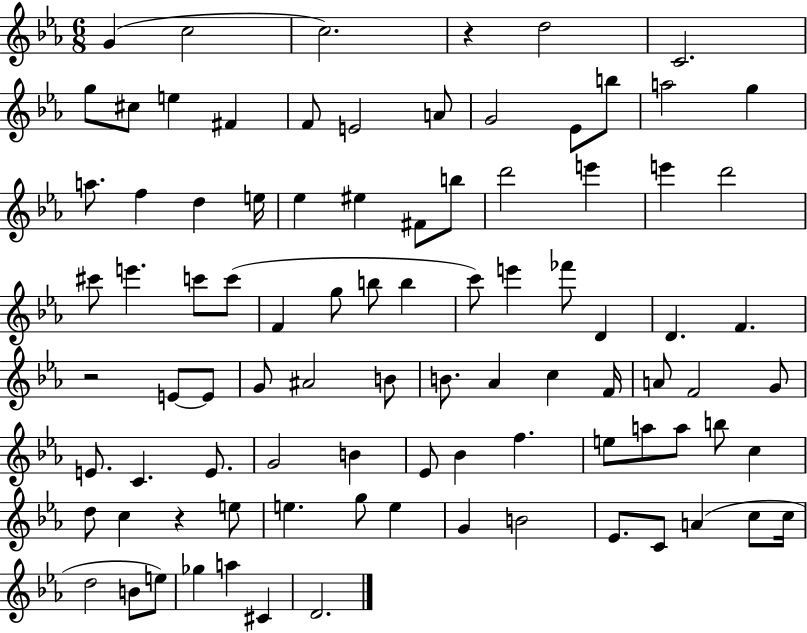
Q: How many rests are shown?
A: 3